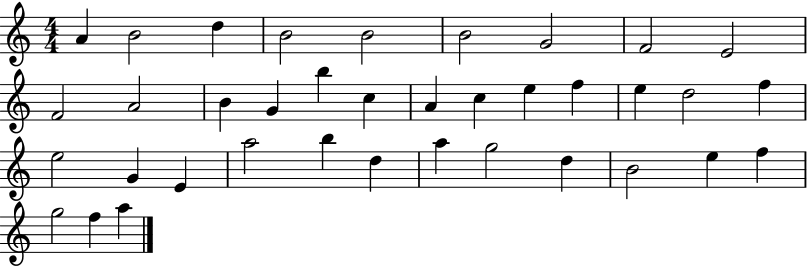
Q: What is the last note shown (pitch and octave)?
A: A5